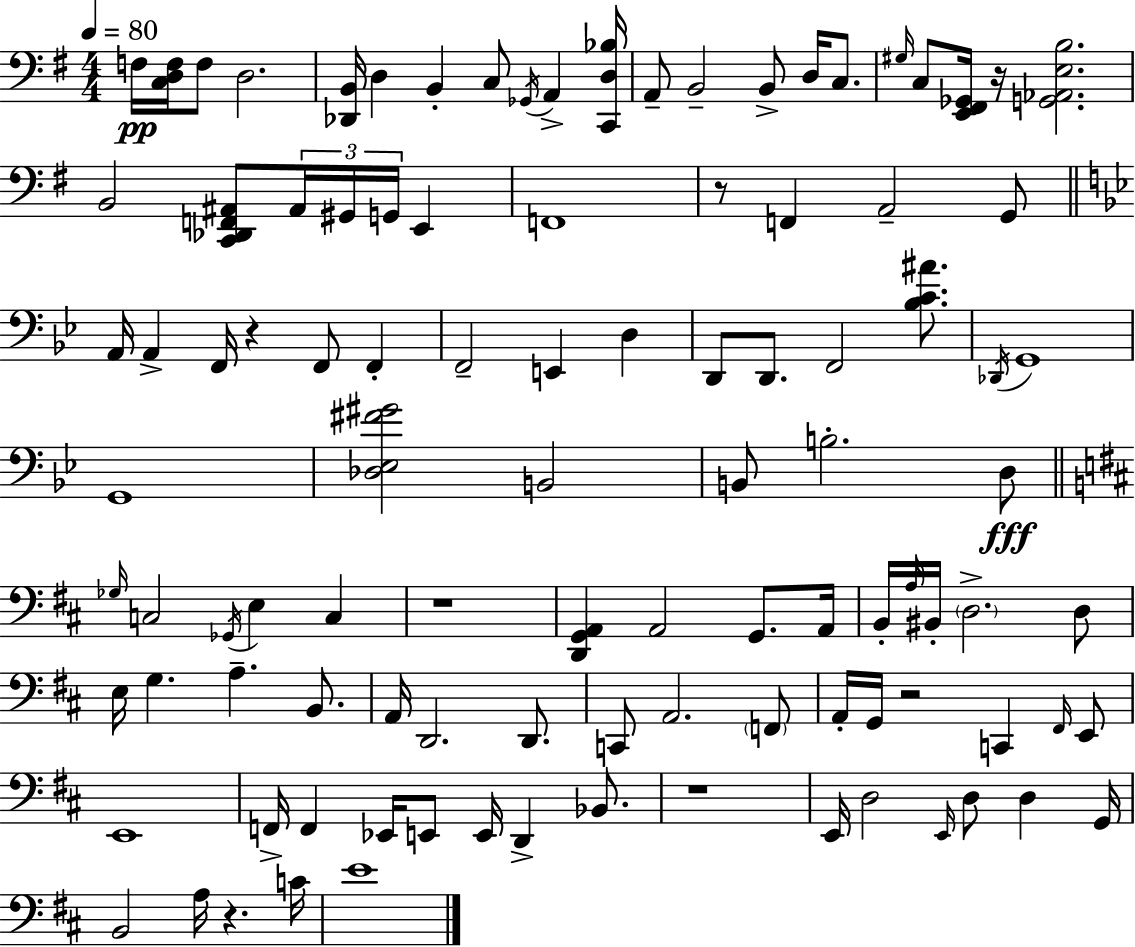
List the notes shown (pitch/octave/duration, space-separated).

F3/s [C3,D3,F3]/s F3/e D3/h. [Db2,B2]/s D3/q B2/q C3/e {Gb2/s} A2/q [C2,D3,Bb3]/s A2/e B2/h B2/e D3/s C3/e. {G#3/s} C3/e [E2,F#2,Gb2]/s R/s [G2,Ab2,E3,B3]/h. B2/h [C2,Db2,F2,A#2]/e 3(A#2/s G#2/s G2/s) E2/q F2/w R/e F2/q A2/h G2/e A2/s A2/q F2/s R/q F2/e F2/q F2/h E2/q D3/q D2/e D2/e. F2/h [Bb3,C4,A#4]/e. {Db2/s} G2/w G2/w [Db3,Eb3,F#4,G#4]/h B2/h B2/e B3/h. D3/e {Gb3/s} C3/h {Gb2/s} E3/q C3/q R/w [D2,G2,A2]/q A2/h G2/e. A2/s B2/s {A3/s} B#2/s D3/h. D3/e E3/s G3/q. A3/q. B2/e. A2/s D2/h. D2/e. C2/e A2/h. F2/e A2/s G2/s R/h C2/q {F#2/s} E2/e E2/w F2/s F2/q Eb2/s E2/e E2/s D2/q Bb2/e. R/w E2/s D3/h {E2/s} D3/e D3/q G2/s B2/h A3/s R/q. C4/s E4/w